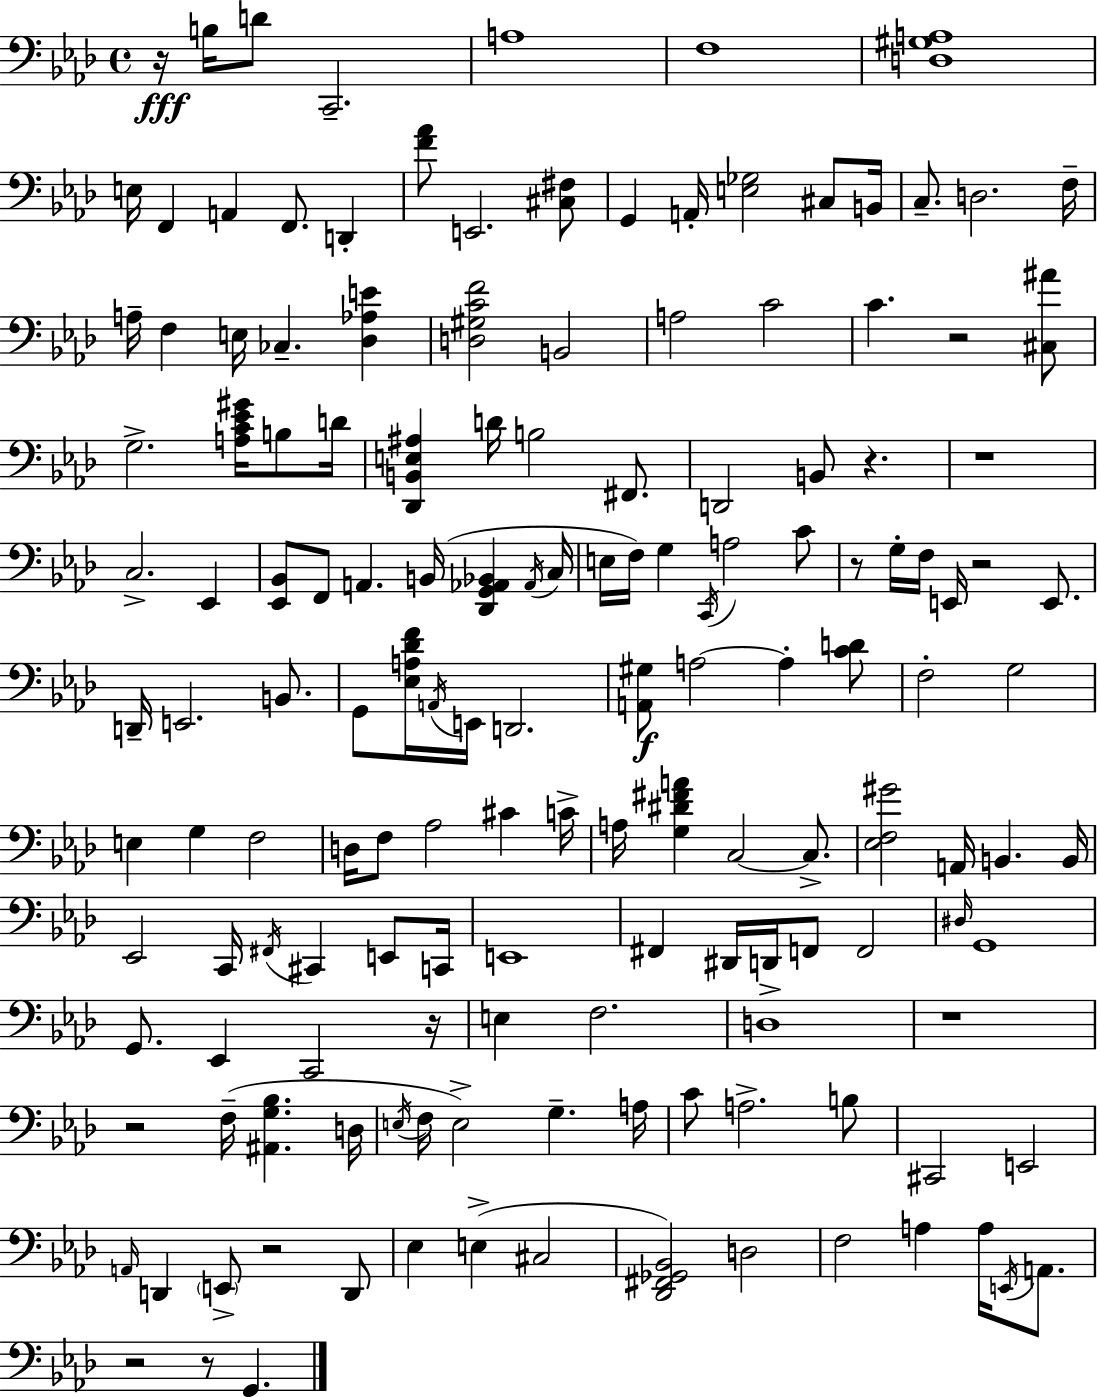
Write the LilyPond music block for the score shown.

{
  \clef bass
  \time 4/4
  \defaultTimeSignature
  \key f \minor
  r16\fff b16 d'8 c,2.-- | a1 | f1 | <d gis a>1 | \break e16 f,4 a,4 f,8. d,4-. | <f' aes'>8 e,2. <cis fis>8 | g,4 a,16-. <e ges>2 cis8 b,16 | c8.-- d2. f16-- | \break a16-- f4 e16 ces4.-- <des aes e'>4 | <d gis c' f'>2 b,2 | a2 c'2 | c'4. r2 <cis ais'>8 | \break g2.-> <a c' ees' gis'>16 b8 d'16 | <des, b, e ais>4 d'16 b2 fis,8. | d,2 b,8 r4. | r1 | \break c2.-> ees,4 | <ees, bes,>8 f,8 a,4. b,16( <des, g, aes, bes,>4 \acciaccatura { aes,16 } c16 | e16 f16) g4 \acciaccatura { c,16 } a2 c'8 | r8 g16-. f16 e,16 r2 e,8. | \break d,16-- e,2. b,8. | g,8 <ees a des' f'>16 \acciaccatura { a,16 } e,16 d,2. | <a, gis>8\f a2~ a4-. <c' d'>8 | f2-. g2 | \break e4 g4 f2 | d16 f8 aes2 cis'4 c'16-> | a16 <g dis' fis' a'>4 c2~ c8.-> | <ees f gis'>2 a,16 b,4. b,16 | \break ees,2 c,16 \acciaccatura { fis,16 } cis,4 e,8 c,16 | e,1 | fis,4 dis,16 d,16-> f,8 f,2 | \grace { dis16 } g,1 | \break g,8. ees,4 c,2 r16 | e4 f2. | d1 | r1 | \break r2 f16--( <ais, g bes>4. d16 | \acciaccatura { e16 } f16 e2->) g4.-- a16 | c'8 a2.-> b8 | cis,2 e,2 | \break \grace { a,16 } d,4 \parenthesize e,8-> r2 d,8 | ees4 e4->( cis2 | <des, fis, ges, bes,>2) d2 | f2 a4 a16 \acciaccatura { e,16 } a,8. | \break r2 r8 g,4. | \bar "|."
}